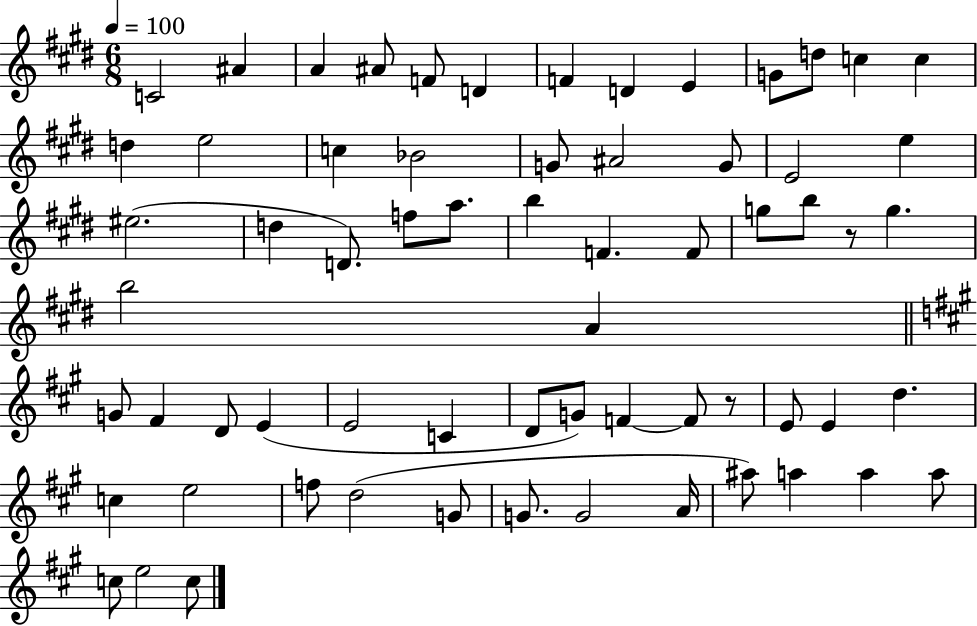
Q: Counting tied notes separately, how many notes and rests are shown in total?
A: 65